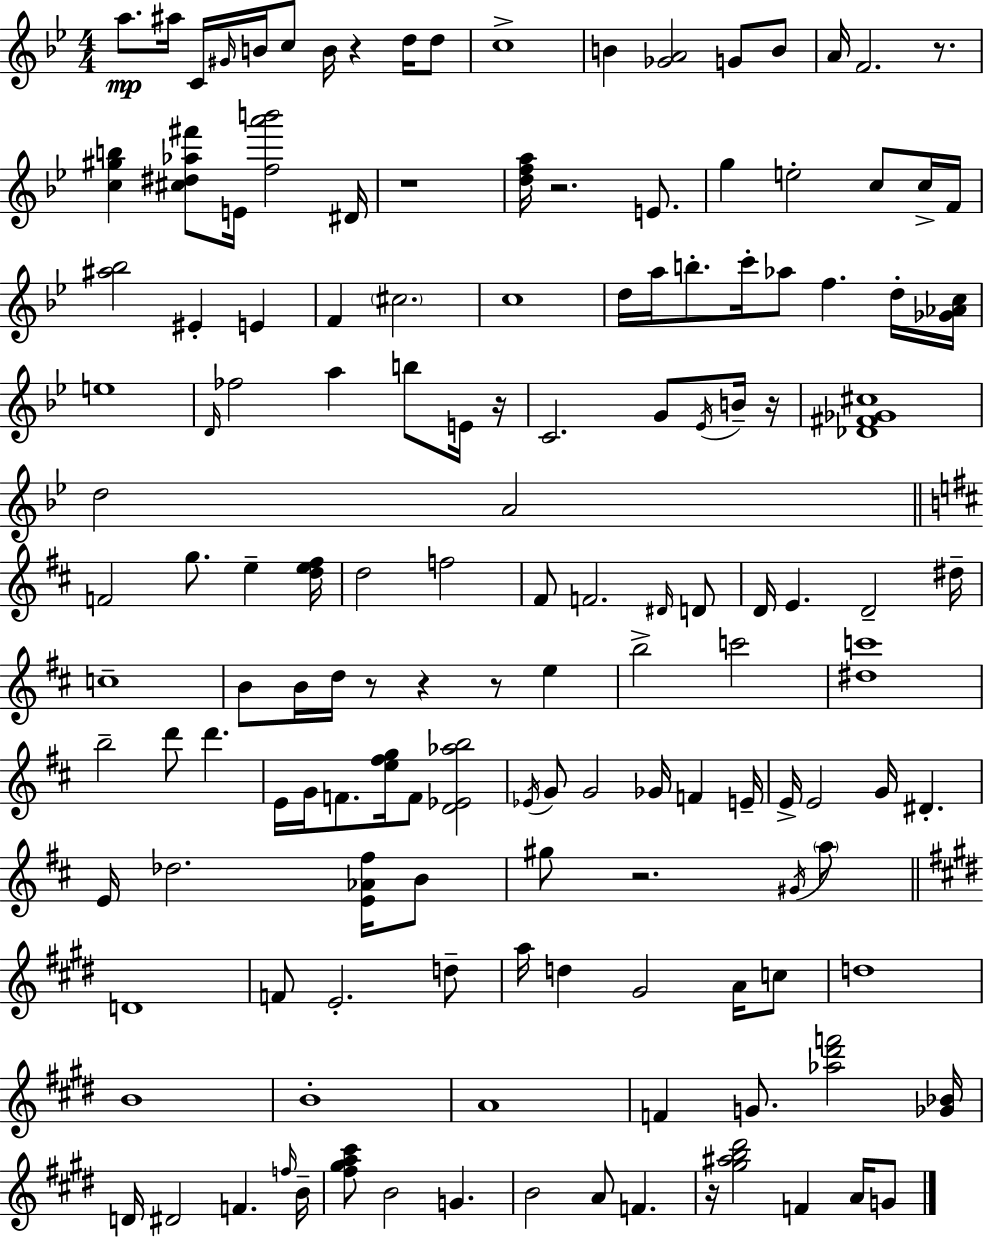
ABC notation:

X:1
T:
M:4/4
L:1/8
K:Bb
!mp!a3/2 ^a/2 C/2 {^G/2} =B/2 c =B/2 z2 d/2 d | !accent!c8 | =B2 [_GA]4 =G =B | A/2 F6 z3/2 |
[c^g=b]2 [^c^d_a^f'] =E/2 [=f=a'=b']4 ^D/2 | z8 | [dfa]/2 z6 =E3/2 | g2 .=e4 c !accent!c/2 F/2 |
[^ab]4 .^E2 =E2 | F2 ^c6 | c8 | d/2 a/2 .=b3/2 .c'/2 _a f3 .d/2 [_G_Ac]/2 |
=e8 | {D/2} _f4 a2 =b =E/2 z/2 | C6 G {/E/2} !tenuto!=B/2 z/2 | [_D^F_G^c]8 |
d4 A4 ||
K:D
=F4 g3/2 !tenuto!e2 [de^f]/2 | d4 =f4 | F =F6 {^D/2} =D | D/2 E3 !tenuto!D4 !tenuto!^d/2 |
!tenuto!=c8 | B B/2 d/2 z z2 z e2 | !accent!b4 =c'4 | [^d=c']8 |
!tenuto!b4 d' d'3 | E/2 G/2 =F3/2 [e^fg]/2 =F [D_E_ab]4 | {/_E/2} G G4 _G/2 =F2 !tenuto!=E/2 | !accent!E/2 E4 G/2 .^D3 |
E/2 _d6 [E_Af]/2 B | ^g z6 {/^G/2} a ||
K:E
=D8 | =F .E6 !tenuto!=d | a/2 =d2 G4 A/2 =c | =d8 |
B8 | .B8 | A8 | =F2 =G3/2 [_ad'=f']4 [_G_B]/2 |
=D/2 ^D4 =F3 {=f/2} !tenuto!B/2 | [fgac'] B4 =G3 | B4 A =F3 | z/2 [g^abd']4 =F2 =A/2 =G |]